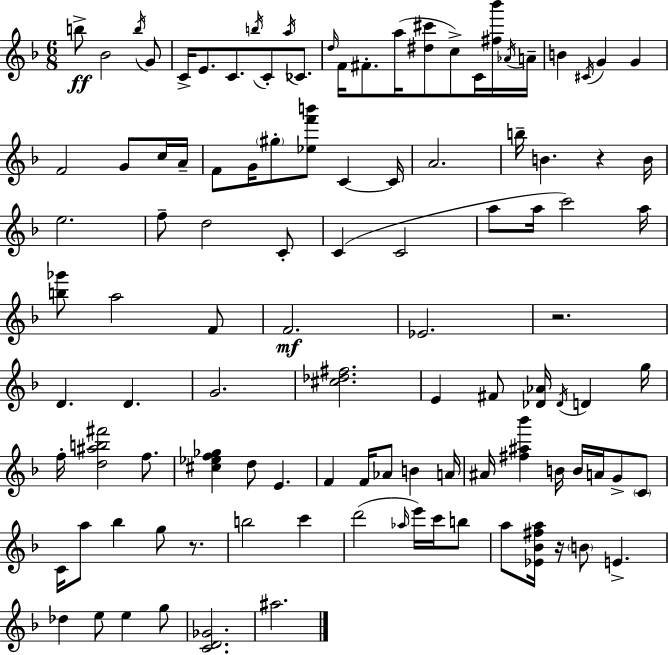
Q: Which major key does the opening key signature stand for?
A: F major